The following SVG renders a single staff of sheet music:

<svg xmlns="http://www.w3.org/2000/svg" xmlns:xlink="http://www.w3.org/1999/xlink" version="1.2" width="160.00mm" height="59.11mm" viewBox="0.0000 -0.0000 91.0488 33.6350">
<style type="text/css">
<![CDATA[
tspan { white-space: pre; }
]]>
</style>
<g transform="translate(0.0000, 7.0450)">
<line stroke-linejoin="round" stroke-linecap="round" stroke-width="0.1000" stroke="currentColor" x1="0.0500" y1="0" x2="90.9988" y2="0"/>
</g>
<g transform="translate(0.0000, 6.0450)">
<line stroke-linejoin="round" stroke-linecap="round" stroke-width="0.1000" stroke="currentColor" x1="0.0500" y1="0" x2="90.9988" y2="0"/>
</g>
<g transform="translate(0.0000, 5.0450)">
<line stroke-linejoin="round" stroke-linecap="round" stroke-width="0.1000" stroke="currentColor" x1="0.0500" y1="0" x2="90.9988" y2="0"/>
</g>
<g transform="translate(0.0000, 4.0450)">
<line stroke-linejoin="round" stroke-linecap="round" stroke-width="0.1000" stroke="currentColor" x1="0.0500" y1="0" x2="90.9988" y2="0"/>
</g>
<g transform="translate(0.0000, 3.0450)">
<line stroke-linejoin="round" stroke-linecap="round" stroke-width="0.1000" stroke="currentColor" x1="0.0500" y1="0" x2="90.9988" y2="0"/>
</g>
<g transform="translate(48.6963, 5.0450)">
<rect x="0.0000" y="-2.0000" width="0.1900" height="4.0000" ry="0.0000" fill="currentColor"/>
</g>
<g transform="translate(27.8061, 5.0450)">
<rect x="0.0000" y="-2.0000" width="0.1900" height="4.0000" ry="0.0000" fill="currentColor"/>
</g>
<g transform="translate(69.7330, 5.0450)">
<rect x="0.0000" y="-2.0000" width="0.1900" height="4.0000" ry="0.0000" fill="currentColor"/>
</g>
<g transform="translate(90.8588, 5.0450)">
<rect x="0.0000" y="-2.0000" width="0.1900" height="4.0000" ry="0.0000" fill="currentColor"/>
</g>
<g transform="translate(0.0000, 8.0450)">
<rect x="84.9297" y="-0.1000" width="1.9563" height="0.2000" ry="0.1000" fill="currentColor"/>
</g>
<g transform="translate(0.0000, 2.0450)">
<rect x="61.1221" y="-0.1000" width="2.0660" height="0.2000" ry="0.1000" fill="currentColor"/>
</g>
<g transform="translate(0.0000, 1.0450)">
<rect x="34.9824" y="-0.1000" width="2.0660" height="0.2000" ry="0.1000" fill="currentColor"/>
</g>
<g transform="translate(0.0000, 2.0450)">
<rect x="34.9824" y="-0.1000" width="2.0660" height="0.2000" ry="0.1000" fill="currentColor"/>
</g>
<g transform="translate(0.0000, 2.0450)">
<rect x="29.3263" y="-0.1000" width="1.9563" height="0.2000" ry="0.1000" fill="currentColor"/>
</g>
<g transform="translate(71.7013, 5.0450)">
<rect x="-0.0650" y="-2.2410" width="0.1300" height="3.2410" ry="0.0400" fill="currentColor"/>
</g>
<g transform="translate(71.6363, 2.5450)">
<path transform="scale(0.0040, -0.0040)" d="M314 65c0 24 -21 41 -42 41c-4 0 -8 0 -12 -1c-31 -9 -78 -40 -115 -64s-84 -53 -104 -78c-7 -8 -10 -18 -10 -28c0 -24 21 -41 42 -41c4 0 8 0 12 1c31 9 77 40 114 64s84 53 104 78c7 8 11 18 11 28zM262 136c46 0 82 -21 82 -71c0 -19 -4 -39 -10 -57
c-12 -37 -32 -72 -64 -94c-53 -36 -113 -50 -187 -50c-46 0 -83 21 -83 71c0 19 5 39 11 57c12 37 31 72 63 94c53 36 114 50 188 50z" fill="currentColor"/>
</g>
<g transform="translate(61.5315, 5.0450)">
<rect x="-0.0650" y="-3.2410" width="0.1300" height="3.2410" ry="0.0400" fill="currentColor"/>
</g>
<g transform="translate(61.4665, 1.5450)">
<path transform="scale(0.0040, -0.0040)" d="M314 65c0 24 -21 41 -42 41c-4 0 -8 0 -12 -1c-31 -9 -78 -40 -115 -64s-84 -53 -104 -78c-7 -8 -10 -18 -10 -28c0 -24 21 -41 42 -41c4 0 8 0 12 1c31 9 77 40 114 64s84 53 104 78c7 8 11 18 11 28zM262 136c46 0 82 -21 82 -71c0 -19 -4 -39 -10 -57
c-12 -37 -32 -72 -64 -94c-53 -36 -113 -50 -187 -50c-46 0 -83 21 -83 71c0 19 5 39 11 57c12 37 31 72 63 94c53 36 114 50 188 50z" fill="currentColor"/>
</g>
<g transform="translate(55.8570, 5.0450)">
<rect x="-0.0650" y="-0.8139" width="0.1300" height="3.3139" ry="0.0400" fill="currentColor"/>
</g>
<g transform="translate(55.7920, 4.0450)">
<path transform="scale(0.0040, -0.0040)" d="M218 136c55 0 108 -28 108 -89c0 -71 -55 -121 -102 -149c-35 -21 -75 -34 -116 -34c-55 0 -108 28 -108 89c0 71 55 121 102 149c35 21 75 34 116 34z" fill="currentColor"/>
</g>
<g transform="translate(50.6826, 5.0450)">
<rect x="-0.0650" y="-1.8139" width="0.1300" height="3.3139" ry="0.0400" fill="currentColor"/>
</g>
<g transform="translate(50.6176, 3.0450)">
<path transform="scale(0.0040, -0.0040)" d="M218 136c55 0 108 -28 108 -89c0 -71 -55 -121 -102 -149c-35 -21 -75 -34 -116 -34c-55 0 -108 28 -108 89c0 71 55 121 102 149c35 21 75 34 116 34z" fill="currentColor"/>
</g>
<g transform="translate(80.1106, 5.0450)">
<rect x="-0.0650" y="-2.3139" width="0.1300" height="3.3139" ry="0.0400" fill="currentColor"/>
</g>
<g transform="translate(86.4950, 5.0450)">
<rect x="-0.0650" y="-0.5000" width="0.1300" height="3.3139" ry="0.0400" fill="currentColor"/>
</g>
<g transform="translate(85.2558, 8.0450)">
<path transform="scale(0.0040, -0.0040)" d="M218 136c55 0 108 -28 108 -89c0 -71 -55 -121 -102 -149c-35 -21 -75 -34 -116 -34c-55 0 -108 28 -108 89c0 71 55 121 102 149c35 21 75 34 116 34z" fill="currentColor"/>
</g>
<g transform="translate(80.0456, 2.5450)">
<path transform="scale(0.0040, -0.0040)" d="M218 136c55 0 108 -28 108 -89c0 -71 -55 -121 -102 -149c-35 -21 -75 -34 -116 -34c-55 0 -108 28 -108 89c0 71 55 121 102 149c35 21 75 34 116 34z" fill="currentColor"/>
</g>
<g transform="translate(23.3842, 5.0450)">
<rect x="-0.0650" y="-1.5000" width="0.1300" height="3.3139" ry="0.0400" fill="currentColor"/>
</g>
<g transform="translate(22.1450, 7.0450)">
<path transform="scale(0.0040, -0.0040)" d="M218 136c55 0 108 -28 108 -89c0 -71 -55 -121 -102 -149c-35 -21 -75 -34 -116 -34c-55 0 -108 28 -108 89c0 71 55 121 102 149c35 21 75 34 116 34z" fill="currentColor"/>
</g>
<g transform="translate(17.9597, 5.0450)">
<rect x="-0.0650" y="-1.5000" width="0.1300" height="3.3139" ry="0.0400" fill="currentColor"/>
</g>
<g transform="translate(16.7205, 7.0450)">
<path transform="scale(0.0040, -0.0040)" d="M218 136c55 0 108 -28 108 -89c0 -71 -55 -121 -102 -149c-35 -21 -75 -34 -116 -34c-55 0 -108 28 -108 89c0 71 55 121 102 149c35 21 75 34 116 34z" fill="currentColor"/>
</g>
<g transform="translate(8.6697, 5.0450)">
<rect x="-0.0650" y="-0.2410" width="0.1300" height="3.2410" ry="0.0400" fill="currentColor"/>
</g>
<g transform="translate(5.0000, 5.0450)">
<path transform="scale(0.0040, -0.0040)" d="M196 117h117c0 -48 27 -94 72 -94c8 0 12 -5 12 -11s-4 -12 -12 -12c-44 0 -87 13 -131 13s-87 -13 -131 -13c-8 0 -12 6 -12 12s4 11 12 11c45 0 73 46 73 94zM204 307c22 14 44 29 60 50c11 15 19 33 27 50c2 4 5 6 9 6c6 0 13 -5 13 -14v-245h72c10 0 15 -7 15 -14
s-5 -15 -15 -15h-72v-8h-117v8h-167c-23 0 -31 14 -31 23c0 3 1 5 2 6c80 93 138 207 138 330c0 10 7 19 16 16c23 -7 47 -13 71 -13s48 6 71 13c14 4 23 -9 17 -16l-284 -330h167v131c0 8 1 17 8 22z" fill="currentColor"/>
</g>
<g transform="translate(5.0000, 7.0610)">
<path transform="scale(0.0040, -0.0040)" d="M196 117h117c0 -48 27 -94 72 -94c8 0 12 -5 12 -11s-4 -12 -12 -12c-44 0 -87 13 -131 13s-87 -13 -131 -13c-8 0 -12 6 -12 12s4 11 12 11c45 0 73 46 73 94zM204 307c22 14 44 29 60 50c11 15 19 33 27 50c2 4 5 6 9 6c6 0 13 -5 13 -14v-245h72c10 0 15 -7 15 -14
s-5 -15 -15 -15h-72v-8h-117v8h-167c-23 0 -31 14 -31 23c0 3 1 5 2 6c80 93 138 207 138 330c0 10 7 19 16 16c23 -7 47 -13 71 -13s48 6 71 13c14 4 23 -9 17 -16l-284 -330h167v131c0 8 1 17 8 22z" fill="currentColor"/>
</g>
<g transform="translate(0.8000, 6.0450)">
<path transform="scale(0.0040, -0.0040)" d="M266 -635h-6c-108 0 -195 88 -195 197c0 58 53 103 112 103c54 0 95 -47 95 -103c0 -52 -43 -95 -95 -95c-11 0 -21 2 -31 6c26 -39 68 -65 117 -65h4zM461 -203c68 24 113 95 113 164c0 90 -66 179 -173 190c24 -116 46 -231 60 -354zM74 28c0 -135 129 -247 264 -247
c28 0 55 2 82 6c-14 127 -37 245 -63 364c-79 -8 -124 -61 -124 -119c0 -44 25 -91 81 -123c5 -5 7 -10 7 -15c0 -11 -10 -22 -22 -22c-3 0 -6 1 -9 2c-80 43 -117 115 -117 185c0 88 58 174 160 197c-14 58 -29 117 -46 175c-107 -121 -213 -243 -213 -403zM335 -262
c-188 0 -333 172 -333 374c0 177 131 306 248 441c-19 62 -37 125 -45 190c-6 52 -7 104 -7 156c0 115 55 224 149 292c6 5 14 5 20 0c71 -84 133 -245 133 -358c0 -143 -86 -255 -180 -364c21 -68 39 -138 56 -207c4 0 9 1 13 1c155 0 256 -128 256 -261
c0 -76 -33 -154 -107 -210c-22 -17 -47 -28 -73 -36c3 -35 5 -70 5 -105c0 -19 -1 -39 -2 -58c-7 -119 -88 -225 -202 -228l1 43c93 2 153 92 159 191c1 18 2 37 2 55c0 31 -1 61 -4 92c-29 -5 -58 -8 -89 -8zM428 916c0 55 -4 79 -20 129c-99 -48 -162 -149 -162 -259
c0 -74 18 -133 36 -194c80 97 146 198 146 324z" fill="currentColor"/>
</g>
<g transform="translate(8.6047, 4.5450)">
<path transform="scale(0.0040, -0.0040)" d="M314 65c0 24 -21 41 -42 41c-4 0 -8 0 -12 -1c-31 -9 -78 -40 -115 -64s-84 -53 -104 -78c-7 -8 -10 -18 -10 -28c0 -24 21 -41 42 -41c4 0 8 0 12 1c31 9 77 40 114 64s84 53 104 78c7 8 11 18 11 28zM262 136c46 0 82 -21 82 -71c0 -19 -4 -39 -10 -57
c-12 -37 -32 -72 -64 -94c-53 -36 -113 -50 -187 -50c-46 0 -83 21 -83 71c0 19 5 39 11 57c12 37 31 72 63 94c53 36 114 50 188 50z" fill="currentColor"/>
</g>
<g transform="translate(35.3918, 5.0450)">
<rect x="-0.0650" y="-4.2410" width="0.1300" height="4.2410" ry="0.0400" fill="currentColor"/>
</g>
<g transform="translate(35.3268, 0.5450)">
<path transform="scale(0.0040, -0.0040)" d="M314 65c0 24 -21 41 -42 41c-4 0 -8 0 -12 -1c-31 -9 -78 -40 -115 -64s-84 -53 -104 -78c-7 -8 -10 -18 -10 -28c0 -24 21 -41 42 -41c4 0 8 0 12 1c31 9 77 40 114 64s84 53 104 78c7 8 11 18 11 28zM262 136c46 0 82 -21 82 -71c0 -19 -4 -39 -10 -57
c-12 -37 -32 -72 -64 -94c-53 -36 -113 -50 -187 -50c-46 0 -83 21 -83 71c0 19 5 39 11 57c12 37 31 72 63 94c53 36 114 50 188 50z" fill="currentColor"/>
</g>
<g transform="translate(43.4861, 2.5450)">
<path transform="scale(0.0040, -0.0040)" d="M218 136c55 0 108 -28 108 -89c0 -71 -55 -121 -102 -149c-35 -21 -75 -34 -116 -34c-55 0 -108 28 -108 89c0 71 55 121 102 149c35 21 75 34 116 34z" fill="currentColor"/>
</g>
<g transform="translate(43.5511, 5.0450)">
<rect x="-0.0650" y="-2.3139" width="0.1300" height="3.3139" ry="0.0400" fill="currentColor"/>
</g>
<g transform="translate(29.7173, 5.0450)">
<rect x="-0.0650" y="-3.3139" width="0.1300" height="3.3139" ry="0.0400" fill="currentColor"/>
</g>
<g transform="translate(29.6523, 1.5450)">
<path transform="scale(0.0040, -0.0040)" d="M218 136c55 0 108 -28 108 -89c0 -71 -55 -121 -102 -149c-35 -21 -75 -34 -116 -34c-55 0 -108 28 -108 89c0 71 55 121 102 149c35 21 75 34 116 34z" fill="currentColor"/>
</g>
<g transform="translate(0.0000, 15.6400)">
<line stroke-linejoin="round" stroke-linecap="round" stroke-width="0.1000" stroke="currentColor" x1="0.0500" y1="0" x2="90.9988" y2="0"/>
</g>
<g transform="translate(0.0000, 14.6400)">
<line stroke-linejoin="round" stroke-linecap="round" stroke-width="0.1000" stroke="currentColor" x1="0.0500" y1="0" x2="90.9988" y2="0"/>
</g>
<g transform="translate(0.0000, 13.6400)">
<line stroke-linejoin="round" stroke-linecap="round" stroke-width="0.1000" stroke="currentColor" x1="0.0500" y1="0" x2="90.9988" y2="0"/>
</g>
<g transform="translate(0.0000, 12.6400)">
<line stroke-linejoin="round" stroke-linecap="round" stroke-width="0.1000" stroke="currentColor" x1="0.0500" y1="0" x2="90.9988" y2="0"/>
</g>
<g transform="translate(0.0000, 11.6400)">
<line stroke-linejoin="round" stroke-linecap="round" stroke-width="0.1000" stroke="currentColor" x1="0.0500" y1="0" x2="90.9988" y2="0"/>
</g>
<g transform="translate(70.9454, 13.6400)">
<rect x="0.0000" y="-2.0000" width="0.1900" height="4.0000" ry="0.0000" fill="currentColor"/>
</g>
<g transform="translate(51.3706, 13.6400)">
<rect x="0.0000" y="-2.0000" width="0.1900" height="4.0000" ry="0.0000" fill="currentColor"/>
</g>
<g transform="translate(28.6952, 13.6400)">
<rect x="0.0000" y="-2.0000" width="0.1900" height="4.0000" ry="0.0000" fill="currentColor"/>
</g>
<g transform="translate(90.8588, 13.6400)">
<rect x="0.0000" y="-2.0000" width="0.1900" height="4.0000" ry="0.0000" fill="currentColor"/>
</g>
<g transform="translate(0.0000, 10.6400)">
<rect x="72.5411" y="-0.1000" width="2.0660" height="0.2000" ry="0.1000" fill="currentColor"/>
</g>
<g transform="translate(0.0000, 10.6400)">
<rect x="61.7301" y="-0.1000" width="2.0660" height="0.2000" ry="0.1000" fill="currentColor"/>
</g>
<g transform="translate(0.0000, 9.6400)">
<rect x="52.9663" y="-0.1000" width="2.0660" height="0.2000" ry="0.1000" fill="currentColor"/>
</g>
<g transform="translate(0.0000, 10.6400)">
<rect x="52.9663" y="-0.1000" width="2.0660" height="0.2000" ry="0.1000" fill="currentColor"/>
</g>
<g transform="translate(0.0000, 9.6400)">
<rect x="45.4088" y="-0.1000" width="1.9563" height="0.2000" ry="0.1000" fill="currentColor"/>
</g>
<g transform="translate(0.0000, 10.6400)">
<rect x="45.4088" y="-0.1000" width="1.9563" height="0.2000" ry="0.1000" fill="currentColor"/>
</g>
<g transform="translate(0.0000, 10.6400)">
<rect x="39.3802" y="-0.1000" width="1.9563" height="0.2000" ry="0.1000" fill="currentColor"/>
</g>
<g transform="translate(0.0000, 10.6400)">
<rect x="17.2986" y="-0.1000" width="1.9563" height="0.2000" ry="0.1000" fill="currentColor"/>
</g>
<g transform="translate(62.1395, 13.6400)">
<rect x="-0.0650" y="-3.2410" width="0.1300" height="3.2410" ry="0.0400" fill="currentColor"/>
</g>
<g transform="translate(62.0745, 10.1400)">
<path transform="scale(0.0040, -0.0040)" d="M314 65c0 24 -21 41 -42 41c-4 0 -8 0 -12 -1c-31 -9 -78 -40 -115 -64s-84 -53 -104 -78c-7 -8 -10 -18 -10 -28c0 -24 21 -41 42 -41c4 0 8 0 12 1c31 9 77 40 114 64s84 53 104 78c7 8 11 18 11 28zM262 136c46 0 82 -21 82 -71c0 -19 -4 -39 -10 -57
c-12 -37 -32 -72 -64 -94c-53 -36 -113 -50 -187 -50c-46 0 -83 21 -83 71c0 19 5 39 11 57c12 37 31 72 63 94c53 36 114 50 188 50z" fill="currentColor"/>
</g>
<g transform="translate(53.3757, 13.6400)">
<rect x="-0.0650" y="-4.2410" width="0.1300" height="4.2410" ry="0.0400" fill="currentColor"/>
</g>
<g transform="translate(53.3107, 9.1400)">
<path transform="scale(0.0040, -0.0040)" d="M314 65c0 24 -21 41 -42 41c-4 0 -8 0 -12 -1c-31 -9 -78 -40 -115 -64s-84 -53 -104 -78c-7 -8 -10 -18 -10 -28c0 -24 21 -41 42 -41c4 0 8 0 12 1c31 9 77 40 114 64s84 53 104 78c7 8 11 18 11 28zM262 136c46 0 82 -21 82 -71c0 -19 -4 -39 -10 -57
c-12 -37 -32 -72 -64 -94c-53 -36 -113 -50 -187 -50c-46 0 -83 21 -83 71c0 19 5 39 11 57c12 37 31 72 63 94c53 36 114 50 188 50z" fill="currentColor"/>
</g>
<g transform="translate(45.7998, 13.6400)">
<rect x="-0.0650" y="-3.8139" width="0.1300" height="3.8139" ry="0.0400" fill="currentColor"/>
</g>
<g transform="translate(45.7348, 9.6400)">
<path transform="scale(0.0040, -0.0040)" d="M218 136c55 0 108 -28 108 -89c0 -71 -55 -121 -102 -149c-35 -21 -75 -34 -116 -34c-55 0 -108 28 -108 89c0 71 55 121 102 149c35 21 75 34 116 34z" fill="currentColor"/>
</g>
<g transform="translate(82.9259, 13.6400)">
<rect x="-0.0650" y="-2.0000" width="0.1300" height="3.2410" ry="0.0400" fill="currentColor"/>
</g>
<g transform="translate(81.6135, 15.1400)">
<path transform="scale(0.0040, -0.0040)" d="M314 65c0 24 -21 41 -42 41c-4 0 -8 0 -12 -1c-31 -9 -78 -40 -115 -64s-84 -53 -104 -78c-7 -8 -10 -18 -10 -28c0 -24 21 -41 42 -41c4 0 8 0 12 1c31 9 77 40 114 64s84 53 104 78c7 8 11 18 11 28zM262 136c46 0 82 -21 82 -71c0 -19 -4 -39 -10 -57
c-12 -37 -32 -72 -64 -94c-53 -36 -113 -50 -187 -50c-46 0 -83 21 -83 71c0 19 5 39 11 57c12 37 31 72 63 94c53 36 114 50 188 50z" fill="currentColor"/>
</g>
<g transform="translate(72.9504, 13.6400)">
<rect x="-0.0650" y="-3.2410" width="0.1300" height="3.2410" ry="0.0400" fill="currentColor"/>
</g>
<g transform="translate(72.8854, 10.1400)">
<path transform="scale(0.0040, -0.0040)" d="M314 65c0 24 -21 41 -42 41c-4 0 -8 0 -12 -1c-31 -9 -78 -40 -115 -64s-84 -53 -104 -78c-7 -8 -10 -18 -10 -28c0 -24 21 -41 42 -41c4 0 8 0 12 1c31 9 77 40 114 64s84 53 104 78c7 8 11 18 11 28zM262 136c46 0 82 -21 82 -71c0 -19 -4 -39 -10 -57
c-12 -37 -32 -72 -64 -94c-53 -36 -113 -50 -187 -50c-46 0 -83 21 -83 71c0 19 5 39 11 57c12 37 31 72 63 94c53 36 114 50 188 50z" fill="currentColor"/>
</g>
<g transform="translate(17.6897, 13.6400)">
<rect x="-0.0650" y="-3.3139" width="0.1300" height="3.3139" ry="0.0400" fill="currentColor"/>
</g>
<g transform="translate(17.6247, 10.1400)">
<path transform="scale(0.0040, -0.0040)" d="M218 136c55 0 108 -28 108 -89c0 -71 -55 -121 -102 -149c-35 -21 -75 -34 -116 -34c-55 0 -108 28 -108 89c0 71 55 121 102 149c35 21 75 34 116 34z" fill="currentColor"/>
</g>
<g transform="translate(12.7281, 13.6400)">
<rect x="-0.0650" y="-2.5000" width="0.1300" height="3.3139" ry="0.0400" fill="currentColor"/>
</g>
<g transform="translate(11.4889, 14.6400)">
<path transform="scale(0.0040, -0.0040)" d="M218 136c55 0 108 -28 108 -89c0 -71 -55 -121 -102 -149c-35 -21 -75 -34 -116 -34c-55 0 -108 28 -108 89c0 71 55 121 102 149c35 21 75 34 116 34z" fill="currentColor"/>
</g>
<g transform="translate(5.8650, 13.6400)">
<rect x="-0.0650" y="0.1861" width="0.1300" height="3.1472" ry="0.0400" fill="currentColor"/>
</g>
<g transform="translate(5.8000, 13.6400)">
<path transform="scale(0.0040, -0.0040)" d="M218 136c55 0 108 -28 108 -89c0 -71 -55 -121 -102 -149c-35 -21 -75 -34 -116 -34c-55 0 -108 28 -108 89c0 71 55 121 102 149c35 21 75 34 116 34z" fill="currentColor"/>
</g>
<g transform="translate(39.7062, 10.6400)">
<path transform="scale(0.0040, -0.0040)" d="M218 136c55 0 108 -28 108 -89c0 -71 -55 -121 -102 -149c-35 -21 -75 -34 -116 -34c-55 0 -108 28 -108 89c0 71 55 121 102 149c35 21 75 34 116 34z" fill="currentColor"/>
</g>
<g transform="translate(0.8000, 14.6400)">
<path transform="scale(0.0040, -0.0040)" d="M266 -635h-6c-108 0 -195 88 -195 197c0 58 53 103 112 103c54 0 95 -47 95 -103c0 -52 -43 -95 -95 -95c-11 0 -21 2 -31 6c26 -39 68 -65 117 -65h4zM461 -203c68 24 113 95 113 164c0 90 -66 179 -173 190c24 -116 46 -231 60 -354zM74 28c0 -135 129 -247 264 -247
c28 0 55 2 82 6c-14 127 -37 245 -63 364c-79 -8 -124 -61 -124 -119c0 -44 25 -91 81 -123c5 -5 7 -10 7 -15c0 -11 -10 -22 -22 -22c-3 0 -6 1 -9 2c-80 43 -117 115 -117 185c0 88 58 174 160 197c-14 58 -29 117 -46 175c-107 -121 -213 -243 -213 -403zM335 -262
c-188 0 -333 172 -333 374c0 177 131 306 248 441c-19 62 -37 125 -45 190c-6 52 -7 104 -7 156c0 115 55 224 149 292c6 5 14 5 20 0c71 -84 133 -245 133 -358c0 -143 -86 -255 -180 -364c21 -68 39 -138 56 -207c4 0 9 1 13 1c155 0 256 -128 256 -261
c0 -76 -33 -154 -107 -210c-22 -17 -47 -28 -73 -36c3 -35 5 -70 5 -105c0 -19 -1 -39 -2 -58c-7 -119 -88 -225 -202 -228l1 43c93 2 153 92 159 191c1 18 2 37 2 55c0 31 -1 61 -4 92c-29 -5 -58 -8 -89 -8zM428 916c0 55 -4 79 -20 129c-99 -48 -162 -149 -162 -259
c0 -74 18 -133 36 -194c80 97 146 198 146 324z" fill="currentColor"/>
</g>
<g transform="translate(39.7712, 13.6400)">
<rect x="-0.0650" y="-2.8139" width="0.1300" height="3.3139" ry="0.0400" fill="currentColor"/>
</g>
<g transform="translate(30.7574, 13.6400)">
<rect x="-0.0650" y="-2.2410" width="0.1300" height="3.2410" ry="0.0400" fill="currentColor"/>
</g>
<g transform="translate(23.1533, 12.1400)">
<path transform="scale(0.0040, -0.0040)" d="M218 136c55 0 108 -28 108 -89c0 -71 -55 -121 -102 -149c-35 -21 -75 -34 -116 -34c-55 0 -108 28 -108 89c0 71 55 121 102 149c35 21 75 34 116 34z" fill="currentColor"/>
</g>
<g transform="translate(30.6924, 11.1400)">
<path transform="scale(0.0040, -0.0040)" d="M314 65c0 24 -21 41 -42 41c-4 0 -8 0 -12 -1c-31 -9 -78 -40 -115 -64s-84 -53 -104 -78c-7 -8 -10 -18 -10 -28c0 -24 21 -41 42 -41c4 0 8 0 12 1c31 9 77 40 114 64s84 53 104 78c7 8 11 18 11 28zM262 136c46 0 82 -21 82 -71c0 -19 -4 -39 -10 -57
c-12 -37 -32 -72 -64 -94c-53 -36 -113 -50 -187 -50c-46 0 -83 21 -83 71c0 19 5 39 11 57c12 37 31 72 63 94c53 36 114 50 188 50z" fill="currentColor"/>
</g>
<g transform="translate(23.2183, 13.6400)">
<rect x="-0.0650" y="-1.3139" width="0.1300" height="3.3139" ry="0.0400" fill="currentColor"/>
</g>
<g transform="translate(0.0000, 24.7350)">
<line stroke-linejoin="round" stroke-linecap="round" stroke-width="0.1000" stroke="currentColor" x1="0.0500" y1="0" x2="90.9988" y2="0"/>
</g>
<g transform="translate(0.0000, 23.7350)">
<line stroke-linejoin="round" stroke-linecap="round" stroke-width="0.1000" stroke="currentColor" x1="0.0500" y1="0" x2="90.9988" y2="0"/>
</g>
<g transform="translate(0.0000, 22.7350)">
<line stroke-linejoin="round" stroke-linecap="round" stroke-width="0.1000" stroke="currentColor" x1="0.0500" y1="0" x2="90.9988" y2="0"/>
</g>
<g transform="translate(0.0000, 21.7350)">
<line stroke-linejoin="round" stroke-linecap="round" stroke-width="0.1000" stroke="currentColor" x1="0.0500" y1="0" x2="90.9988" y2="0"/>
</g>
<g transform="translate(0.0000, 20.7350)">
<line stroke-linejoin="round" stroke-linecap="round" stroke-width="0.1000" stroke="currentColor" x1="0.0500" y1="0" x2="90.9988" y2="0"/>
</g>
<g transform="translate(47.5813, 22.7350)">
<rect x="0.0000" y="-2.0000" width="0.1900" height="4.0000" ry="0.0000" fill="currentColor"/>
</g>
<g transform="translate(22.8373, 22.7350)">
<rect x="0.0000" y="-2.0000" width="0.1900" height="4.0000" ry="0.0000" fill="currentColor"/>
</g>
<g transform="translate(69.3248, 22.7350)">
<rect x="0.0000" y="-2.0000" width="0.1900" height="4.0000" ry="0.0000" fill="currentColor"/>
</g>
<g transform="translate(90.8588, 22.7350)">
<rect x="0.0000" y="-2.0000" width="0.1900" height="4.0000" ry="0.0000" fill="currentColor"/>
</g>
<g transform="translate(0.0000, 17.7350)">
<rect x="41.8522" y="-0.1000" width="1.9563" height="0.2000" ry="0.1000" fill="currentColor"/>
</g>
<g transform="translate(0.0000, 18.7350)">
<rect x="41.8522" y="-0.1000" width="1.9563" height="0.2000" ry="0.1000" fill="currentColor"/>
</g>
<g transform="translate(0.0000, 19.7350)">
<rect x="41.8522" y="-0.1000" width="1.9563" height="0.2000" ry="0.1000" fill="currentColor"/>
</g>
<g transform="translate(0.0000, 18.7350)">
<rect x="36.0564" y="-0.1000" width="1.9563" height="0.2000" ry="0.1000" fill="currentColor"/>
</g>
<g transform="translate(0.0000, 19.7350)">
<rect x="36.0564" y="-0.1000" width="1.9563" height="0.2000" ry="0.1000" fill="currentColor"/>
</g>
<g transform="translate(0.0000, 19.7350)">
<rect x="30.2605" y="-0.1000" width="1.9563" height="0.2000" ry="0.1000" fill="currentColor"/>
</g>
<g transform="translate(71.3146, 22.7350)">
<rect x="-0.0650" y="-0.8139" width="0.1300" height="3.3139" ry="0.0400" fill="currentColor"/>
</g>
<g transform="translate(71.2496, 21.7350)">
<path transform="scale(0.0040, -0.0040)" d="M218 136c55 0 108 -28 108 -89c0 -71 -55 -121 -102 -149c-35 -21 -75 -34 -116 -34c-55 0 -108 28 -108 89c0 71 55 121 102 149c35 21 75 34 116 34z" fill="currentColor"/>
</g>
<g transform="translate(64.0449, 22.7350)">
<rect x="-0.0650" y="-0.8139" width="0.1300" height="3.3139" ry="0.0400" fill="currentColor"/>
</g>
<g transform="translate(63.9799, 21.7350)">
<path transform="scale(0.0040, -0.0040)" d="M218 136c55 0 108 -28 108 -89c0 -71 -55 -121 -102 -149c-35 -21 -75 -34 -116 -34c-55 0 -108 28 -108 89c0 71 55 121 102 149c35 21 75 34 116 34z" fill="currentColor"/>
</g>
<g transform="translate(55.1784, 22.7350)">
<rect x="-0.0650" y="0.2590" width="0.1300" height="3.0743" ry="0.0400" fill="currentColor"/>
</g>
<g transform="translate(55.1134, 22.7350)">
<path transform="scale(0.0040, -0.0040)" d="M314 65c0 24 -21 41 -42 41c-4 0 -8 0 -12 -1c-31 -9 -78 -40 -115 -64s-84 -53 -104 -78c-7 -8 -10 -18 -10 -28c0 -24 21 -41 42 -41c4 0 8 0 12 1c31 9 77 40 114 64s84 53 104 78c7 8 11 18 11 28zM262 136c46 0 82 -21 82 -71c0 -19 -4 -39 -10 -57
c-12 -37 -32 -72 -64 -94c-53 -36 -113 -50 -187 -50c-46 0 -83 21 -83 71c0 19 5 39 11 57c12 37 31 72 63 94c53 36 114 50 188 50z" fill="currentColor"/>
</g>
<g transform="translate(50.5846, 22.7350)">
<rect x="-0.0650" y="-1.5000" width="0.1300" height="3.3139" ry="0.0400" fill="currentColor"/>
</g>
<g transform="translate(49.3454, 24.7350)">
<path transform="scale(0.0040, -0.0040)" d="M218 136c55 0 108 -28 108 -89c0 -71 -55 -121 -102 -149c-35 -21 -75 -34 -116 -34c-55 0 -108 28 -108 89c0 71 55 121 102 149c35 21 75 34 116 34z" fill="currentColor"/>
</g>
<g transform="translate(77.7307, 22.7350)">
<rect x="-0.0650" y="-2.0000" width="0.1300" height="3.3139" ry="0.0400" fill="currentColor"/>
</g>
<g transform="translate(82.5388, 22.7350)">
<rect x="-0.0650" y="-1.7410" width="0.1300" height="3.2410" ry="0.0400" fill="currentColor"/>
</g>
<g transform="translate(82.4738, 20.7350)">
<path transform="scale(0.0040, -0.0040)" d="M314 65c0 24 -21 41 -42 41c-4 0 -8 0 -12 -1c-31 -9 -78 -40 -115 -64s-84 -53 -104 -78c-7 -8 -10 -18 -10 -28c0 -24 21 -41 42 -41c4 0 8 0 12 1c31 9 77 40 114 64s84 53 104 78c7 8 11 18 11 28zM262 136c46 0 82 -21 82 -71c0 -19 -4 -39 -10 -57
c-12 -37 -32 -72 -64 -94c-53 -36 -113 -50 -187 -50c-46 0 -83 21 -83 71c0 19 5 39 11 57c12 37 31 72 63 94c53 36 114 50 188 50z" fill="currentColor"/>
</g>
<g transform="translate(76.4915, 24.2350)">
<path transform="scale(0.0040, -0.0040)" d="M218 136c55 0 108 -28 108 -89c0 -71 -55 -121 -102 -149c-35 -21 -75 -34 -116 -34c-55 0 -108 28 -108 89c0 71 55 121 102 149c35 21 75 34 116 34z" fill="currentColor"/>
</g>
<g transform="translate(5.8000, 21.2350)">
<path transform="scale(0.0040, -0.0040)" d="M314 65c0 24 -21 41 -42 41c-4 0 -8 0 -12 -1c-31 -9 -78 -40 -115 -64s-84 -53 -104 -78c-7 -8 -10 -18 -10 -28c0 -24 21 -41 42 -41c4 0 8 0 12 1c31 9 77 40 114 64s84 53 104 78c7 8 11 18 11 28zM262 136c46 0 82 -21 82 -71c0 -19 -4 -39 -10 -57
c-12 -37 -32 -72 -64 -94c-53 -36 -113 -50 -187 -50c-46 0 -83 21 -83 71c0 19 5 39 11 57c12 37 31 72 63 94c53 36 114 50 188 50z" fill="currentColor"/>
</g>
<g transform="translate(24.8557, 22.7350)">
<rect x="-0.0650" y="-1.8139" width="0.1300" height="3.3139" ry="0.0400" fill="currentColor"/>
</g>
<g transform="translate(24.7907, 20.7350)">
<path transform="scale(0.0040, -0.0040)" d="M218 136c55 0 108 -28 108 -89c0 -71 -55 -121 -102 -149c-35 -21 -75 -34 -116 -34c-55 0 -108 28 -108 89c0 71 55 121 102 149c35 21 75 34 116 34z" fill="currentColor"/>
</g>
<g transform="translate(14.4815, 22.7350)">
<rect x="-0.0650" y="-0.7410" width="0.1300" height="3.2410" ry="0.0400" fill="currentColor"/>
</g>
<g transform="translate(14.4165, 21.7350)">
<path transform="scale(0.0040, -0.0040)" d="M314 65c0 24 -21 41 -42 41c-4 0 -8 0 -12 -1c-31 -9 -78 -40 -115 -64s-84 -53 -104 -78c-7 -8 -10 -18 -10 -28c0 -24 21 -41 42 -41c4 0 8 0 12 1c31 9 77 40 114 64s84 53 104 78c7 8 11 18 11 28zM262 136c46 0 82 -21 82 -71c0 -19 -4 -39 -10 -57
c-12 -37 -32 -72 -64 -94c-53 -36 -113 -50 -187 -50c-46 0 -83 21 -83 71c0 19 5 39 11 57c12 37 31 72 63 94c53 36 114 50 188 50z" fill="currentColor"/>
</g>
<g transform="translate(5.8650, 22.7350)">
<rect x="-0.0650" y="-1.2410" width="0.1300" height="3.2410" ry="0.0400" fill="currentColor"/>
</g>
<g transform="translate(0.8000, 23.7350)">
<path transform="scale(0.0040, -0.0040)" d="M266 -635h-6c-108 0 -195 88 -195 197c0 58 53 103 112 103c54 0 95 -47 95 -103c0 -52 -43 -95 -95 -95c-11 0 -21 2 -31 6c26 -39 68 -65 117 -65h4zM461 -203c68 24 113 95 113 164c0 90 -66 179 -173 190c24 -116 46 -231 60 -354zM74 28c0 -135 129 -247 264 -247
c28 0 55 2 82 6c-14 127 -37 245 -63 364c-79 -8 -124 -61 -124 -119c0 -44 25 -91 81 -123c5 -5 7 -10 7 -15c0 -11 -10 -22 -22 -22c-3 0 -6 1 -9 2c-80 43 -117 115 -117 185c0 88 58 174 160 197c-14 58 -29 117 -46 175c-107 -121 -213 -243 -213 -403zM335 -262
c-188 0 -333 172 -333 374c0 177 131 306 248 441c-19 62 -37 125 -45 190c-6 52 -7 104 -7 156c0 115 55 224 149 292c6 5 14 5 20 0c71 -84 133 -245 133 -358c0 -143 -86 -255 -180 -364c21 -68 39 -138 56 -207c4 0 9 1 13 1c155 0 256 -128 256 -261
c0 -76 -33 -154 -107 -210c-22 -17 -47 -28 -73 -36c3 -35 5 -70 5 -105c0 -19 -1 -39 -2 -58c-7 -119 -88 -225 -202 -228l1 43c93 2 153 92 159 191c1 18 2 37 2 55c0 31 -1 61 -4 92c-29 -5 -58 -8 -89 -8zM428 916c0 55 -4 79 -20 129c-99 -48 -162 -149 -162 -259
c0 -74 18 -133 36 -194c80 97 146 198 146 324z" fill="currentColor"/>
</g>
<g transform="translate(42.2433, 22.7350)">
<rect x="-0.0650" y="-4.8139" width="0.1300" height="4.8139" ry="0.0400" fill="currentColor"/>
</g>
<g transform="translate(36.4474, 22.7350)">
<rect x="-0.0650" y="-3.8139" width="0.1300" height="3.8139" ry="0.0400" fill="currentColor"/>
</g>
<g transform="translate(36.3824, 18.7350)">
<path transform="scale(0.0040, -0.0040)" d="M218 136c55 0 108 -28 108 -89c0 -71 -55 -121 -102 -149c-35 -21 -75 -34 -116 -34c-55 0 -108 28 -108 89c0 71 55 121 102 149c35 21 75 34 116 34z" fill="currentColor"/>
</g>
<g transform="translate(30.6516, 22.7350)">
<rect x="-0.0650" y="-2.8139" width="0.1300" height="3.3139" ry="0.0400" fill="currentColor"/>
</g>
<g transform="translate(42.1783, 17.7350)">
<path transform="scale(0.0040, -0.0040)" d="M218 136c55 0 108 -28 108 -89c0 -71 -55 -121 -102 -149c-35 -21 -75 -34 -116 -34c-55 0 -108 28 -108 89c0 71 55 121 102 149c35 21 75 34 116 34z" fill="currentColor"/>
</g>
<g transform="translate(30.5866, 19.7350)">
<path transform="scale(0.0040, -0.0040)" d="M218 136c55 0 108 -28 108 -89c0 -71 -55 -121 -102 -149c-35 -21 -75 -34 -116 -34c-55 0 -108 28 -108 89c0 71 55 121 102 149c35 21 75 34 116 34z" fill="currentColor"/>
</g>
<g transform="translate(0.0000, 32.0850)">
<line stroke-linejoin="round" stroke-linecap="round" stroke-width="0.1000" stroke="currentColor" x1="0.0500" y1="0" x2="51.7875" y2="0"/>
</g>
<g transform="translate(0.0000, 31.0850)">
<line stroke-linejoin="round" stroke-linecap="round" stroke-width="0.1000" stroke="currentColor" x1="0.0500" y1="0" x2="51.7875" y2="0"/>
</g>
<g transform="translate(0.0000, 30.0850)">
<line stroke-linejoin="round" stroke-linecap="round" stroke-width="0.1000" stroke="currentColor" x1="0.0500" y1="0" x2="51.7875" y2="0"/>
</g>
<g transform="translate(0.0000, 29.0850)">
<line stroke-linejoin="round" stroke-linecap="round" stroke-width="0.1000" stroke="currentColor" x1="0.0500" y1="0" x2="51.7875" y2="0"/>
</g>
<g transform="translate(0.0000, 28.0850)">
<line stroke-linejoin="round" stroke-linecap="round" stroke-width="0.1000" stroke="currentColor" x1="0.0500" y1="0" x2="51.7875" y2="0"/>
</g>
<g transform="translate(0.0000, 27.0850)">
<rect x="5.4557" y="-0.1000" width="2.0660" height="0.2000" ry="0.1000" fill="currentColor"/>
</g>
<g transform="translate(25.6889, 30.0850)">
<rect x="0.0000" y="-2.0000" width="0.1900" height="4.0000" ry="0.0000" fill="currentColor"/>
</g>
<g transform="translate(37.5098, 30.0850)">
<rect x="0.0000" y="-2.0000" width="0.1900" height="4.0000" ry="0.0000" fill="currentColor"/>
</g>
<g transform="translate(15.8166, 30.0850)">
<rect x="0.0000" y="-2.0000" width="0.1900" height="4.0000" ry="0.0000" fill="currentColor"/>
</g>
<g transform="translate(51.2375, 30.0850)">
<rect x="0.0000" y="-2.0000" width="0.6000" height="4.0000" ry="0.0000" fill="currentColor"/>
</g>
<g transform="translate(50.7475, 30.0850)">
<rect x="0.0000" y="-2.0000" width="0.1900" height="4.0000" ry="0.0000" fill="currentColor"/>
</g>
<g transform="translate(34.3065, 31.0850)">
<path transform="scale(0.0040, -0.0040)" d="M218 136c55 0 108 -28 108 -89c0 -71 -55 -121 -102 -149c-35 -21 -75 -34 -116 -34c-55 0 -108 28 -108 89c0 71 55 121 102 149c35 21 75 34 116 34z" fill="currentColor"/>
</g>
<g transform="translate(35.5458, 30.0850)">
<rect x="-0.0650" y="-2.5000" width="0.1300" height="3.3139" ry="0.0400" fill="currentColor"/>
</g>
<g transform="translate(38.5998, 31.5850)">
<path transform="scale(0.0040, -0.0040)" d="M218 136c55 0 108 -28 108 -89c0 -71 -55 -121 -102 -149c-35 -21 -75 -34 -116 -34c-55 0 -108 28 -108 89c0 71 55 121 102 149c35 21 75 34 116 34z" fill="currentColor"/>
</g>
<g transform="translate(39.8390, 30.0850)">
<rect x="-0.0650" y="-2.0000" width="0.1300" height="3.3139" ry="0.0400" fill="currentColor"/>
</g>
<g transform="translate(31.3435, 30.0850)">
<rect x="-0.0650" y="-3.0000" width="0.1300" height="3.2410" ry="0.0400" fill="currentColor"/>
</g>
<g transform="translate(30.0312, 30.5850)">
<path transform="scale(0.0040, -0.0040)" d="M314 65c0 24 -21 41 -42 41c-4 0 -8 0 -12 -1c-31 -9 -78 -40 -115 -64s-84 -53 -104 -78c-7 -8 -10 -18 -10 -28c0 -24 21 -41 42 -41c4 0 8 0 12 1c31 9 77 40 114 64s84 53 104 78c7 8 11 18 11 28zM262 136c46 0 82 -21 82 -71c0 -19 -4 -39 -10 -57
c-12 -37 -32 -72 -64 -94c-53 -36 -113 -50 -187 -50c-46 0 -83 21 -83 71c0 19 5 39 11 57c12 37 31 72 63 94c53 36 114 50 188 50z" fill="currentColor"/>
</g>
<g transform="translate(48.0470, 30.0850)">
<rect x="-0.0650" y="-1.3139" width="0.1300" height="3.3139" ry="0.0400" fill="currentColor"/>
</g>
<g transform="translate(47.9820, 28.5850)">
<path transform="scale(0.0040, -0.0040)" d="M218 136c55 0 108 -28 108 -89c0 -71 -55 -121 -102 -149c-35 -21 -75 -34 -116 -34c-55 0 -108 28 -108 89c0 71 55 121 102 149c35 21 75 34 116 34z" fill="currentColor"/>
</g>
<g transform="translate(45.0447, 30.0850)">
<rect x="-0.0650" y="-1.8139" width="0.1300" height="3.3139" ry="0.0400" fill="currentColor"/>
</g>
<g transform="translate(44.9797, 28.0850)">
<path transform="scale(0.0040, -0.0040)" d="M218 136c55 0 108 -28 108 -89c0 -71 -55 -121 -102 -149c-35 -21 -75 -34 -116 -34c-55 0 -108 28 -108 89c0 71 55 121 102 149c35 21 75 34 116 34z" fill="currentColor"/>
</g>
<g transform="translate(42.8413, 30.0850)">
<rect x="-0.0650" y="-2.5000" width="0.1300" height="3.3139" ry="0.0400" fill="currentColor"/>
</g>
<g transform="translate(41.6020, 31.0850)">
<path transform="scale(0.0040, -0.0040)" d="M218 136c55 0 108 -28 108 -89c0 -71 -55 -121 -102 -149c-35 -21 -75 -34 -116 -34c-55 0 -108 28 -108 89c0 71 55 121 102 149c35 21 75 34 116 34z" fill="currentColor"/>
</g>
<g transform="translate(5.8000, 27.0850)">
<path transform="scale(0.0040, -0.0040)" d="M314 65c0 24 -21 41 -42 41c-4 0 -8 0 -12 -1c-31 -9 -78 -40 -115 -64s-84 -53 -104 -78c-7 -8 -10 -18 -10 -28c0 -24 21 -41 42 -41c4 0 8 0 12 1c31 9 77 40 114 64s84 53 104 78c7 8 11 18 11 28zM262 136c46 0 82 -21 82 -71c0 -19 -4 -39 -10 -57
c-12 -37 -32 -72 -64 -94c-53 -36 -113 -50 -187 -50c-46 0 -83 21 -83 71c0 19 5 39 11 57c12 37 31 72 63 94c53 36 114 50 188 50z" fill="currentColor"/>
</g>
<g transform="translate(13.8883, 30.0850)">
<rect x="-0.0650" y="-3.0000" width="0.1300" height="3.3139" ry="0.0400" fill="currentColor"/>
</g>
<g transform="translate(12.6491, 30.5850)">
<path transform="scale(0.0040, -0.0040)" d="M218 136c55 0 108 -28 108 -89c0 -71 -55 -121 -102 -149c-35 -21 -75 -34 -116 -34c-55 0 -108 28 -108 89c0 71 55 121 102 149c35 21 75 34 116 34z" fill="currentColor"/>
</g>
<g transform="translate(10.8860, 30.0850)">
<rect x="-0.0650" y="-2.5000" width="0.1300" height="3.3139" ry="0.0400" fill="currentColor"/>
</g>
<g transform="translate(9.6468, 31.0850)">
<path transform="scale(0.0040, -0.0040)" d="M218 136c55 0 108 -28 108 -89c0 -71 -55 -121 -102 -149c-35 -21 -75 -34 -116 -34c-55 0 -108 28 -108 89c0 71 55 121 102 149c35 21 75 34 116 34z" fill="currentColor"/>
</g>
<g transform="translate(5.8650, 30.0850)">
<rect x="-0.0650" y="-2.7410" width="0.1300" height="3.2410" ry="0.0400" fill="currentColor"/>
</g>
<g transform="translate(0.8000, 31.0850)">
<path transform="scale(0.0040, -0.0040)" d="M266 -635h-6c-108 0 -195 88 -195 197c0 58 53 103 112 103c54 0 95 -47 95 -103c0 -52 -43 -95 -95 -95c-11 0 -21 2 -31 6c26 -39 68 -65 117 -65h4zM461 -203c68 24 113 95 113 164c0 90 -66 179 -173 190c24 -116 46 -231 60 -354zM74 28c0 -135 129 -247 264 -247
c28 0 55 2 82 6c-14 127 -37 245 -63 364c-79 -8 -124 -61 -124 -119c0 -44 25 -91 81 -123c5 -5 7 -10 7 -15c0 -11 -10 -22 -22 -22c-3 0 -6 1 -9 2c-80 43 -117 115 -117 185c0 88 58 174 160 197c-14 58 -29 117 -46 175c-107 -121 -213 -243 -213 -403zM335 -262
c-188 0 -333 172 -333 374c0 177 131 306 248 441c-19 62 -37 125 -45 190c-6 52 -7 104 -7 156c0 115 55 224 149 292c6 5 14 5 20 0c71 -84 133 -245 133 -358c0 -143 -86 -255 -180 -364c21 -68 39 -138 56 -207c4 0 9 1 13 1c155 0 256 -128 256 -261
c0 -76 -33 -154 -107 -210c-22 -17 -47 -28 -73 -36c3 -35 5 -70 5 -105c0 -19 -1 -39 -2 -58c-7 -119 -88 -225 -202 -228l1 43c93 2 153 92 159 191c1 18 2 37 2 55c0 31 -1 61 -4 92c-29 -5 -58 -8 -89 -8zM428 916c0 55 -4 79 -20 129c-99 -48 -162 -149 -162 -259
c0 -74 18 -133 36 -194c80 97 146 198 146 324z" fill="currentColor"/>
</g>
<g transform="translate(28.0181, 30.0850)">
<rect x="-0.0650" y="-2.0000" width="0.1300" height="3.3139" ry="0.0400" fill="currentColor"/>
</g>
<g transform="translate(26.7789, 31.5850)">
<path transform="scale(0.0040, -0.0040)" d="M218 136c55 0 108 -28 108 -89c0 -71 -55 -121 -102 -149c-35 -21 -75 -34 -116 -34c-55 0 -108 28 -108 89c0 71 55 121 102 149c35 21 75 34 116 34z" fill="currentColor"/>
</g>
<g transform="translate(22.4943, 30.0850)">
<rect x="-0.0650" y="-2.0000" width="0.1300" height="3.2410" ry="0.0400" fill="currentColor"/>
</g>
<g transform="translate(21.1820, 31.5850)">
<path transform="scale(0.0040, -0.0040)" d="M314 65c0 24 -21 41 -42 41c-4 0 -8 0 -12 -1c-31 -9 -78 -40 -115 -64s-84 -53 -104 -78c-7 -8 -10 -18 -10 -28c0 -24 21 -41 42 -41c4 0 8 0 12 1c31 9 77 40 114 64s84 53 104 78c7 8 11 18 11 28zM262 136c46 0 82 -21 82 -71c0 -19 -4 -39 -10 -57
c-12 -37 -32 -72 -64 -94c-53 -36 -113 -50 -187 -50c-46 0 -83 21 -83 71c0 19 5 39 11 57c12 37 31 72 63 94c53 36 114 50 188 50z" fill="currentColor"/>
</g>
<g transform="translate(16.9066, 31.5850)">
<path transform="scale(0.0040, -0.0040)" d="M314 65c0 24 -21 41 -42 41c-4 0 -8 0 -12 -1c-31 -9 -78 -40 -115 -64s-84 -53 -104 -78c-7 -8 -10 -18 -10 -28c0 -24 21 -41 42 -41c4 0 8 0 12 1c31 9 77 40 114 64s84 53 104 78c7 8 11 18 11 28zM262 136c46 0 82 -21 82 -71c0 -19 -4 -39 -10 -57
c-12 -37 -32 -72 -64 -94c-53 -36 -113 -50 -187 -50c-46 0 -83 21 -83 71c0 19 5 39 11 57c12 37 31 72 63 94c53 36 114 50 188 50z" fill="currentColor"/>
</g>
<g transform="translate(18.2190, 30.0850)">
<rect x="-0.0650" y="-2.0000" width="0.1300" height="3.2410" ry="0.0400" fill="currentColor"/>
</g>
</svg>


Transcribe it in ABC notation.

X:1
T:
M:4/4
L:1/8
K:C
c4 E2 E2 | b2 d'4 g2 | f2 d2 b4 | g4 g2 C2 |
B2 G2 b2 e2 | g4 a2 c'2 | d'4 b4 | b4 F4 |
e4 d4 | f2 a2 c'2 e'2 | E2 B4 d2 | d2 F2 f4 |
a4 G2 A2 | F4 F4 | F2 A4 G2 | F2 G2 f2 e2 |]